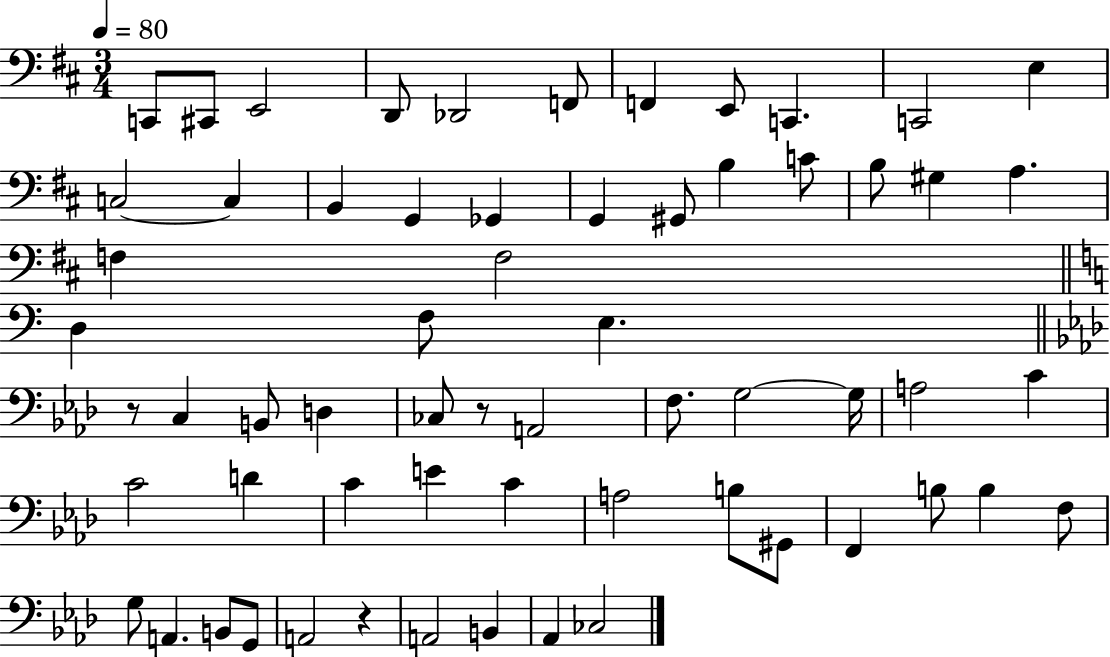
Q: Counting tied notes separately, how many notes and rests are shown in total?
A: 62